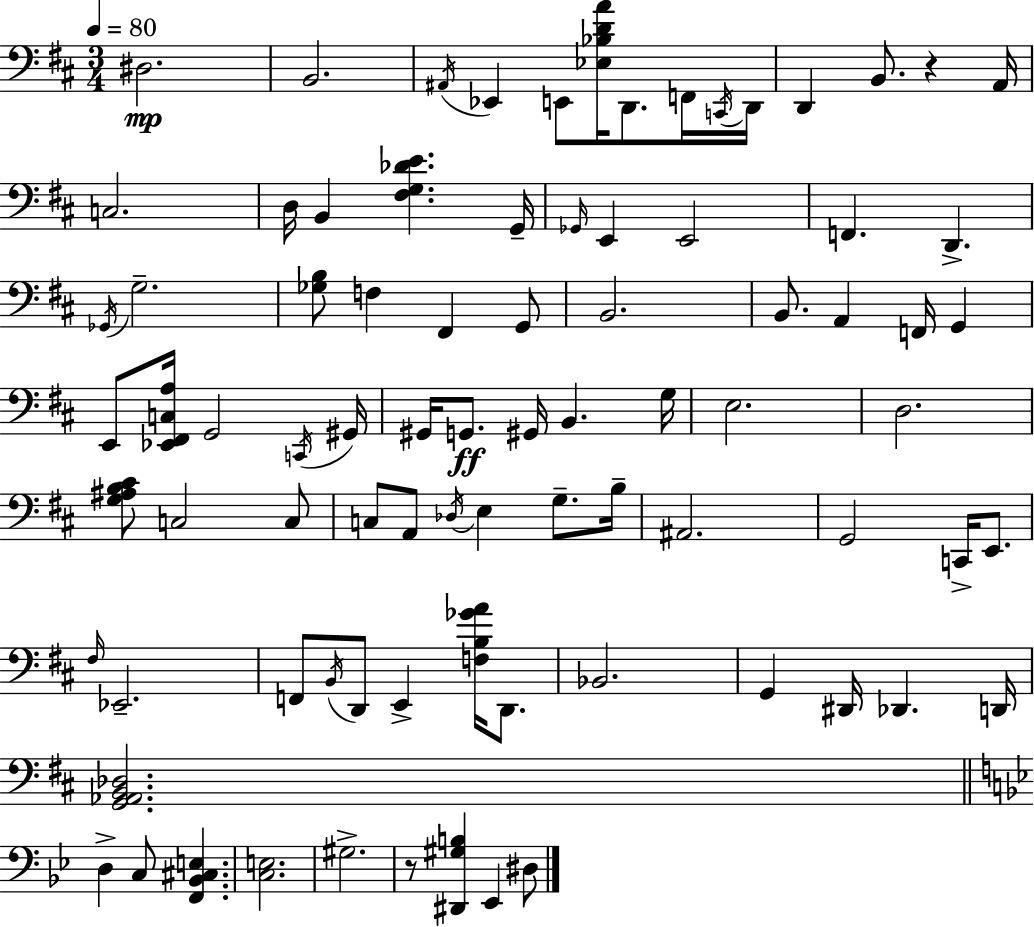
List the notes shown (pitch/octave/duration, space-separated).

D#3/h. B2/h. {A#2/s} Eb2/q E2/e [Eb3,Bb3,D4,A4]/s D2/e. F2/s {C2/s} D2/s D2/q B2/e. R/q A2/s C3/h. D3/s B2/q [F#3,G3,Db4,E4]/q. G2/s {Gb2/s} E2/q E2/h F2/q. D2/q. {Gb2/s} G3/h. [Gb3,B3]/e F3/q F#2/q G2/e B2/h. B2/e. A2/q F2/s G2/q E2/e [Eb2,F#2,C3,A3]/s G2/h {C2/s} G#2/s G#2/s G2/e. G#2/s B2/q. G3/s E3/h. D3/h. [G3,A#3,B3,C#4]/e C3/h C3/e C3/e A2/e {Db3/s} E3/q G3/e. B3/s A#2/h. G2/h C2/s E2/e. {F#3/s} Eb2/h. F2/e {B2/s} D2/e E2/q [F3,B3,Gb4,A4]/s D2/e. Bb2/h. G2/q D#2/s Db2/q. D2/s [G2,Ab2,B2,Db3]/h. D3/q C3/e [F2,Bb2,C#3,E3]/q. [C3,E3]/h. G#3/h. R/e [D#2,G#3,B3]/q Eb2/q D#3/e